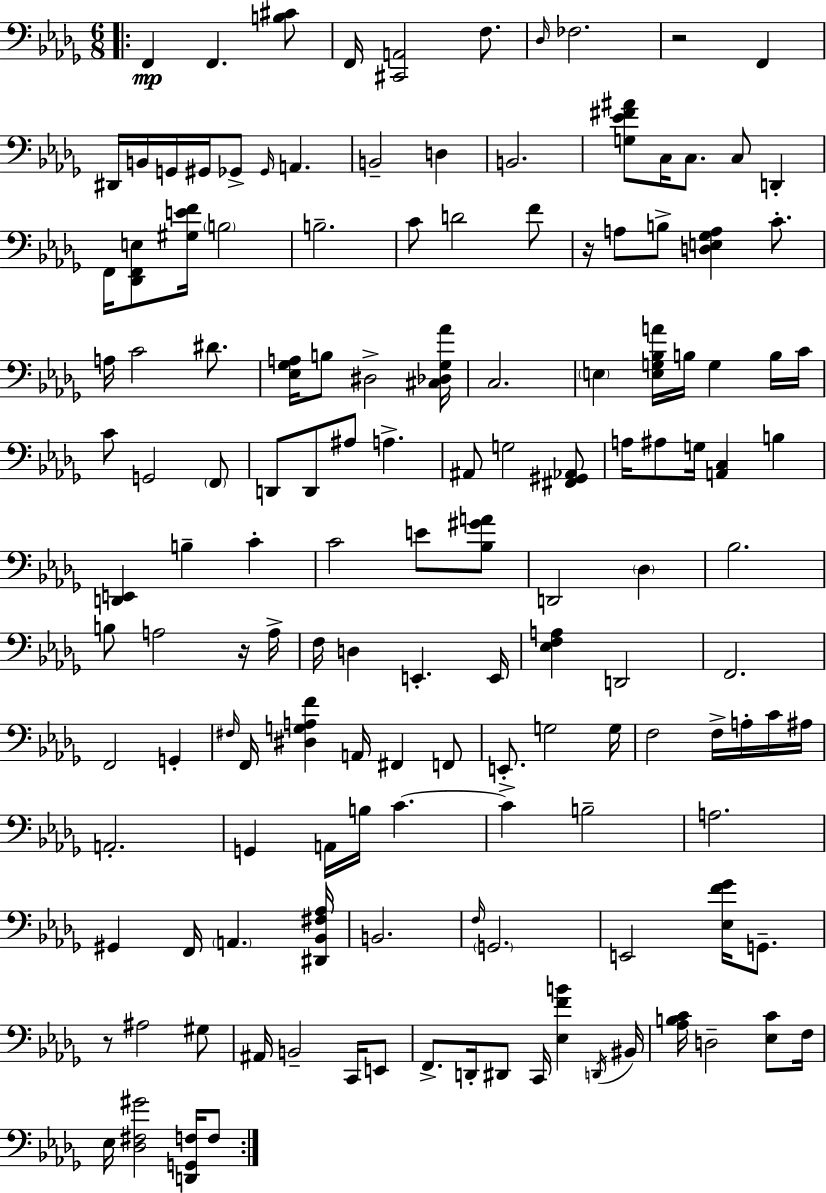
F2/q F2/q. [B3,C#4]/e F2/s [C#2,A2]/h F3/e. {Db3/s} Fb3/h. R/h F2/q D#2/s B2/s G2/s G#2/s Gb2/e {Gb2/s} A2/q. B2/h D3/q B2/h. [G3,Eb4,F#4,A#4]/e C3/s C3/e. C3/e D2/q F2/s [Db2,F2,E3]/e [G#3,E4,F4]/s B3/h B3/h. C4/e D4/h F4/e R/s A3/e B3/e [D3,E3,Gb3,A3]/q C4/e. A3/s C4/h D#4/e. [Eb3,Gb3,A3]/s B3/e D#3/h [C#3,Db3,Gb3,Ab4]/s C3/h. E3/q [E3,G3,Bb3,A4]/s B3/s G3/q B3/s C4/s C4/e G2/h F2/e D2/e D2/e A#3/e A3/q. A#2/e G3/h [F#2,G#2,Ab2]/e A3/s A#3/e G3/s [A2,C3]/q B3/q [D2,E2]/q B3/q C4/q C4/h E4/e [Bb3,G#4,A4]/e D2/h Db3/q Bb3/h. B3/e A3/h R/s A3/s F3/s D3/q E2/q. E2/s [Eb3,F3,A3]/q D2/h F2/h. F2/h G2/q {F#3/s} F2/s [D#3,G3,A3,F4]/q A2/s F#2/q F2/e E2/e. G3/h G3/s F3/h F3/s A3/s C4/s A#3/s A2/h. G2/q A2/s B3/s C4/q. C4/q B3/h A3/h. G#2/q F2/s A2/q. [D#2,Bb2,F#3,Ab3]/s B2/h. {F3/s} G2/h. E2/h [Eb3,F4,Gb4]/s G2/e. R/e A#3/h G#3/e A#2/s B2/h C2/s E2/e F2/e. D2/s D#2/e C2/s [Eb3,F4,B4]/q {D2/s} B#2/s [Ab3,B3,C4]/s D3/h [Eb3,C4]/e F3/s Eb3/s [Db3,F#3,G#4]/h [D2,G2,F3]/s F3/e